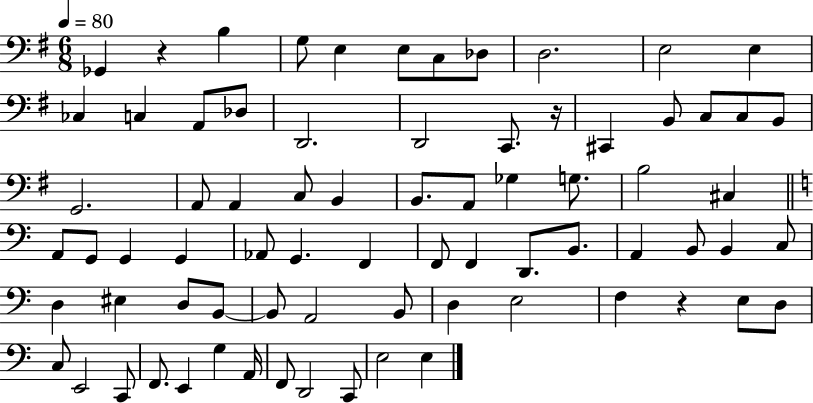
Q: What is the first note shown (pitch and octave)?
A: Gb2